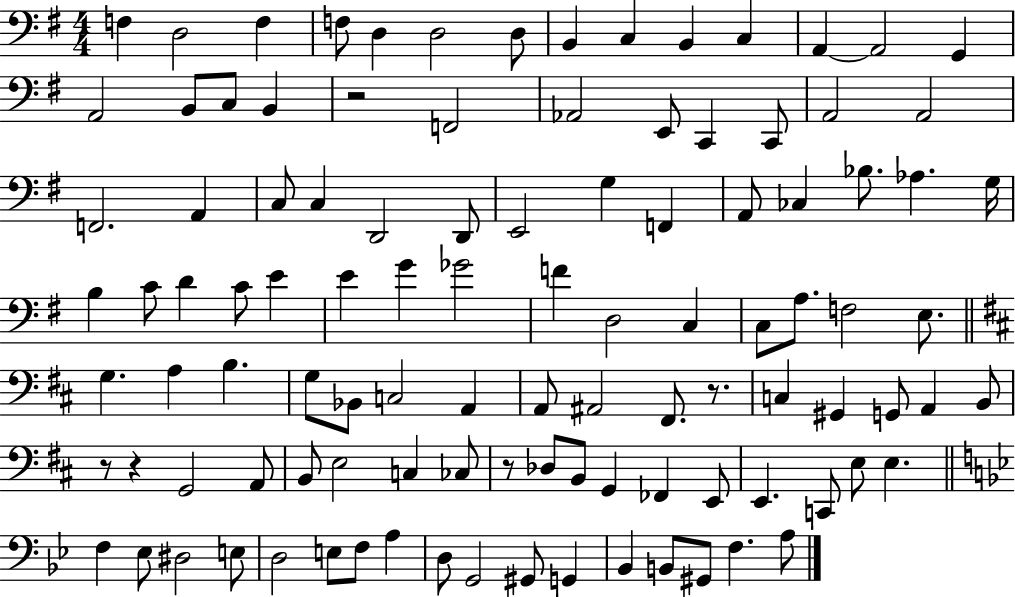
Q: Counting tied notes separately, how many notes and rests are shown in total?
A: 106